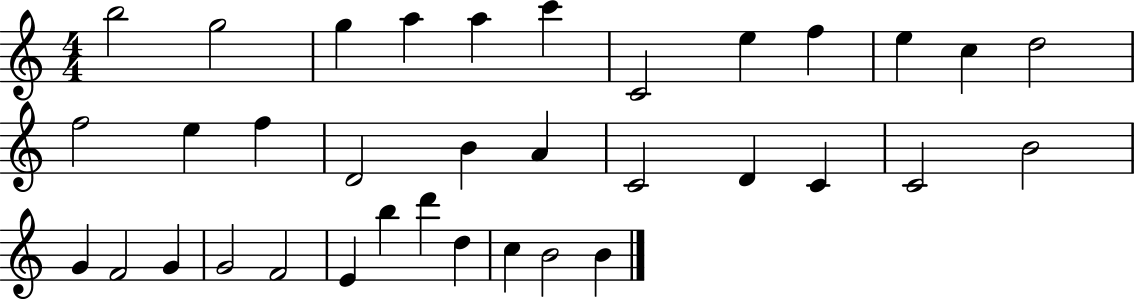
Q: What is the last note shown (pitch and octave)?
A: B4